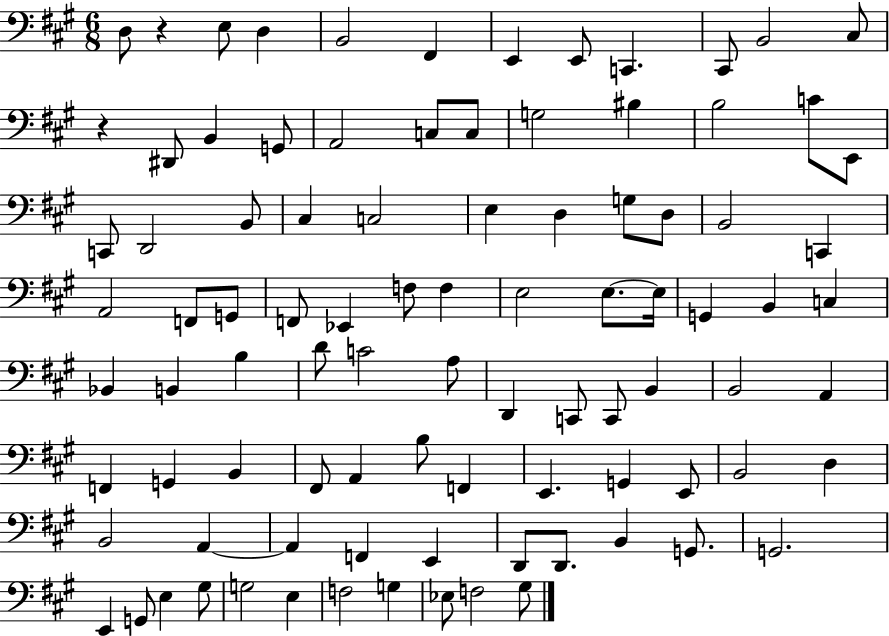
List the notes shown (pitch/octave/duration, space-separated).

D3/e R/q E3/e D3/q B2/h F#2/q E2/q E2/e C2/q. C#2/e B2/h C#3/e R/q D#2/e B2/q G2/e A2/h C3/e C3/e G3/h B#3/q B3/h C4/e E2/e C2/e D2/h B2/e C#3/q C3/h E3/q D3/q G3/e D3/e B2/h C2/q A2/h F2/e G2/e F2/e Eb2/q F3/e F3/q E3/h E3/e. E3/s G2/q B2/q C3/q Bb2/q B2/q B3/q D4/e C4/h A3/e D2/q C2/e C2/e B2/q B2/h A2/q F2/q G2/q B2/q F#2/e A2/q B3/e F2/q E2/q. G2/q E2/e B2/h D3/q B2/h A2/q A2/q F2/q E2/q D2/e D2/e. B2/q G2/e. G2/h. E2/q G2/e E3/q G#3/e G3/h E3/q F3/h G3/q Eb3/e F3/h G#3/e